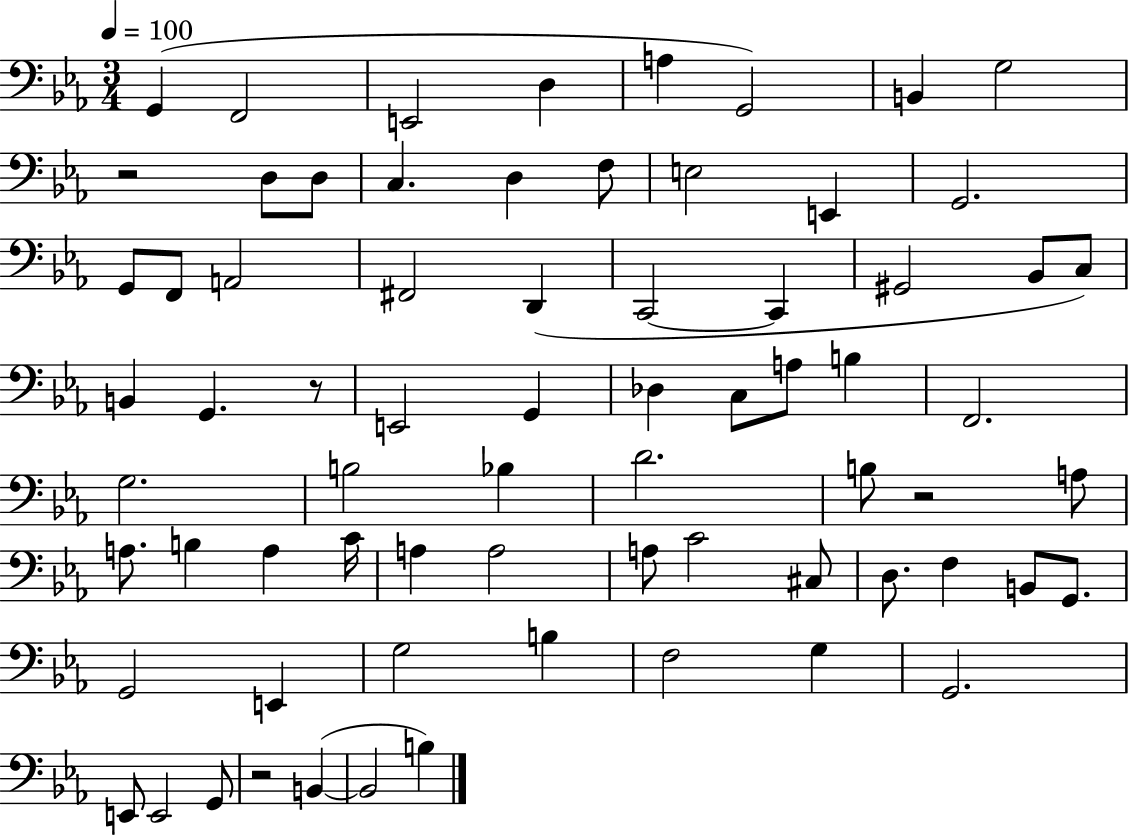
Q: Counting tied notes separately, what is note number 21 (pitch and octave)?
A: D2